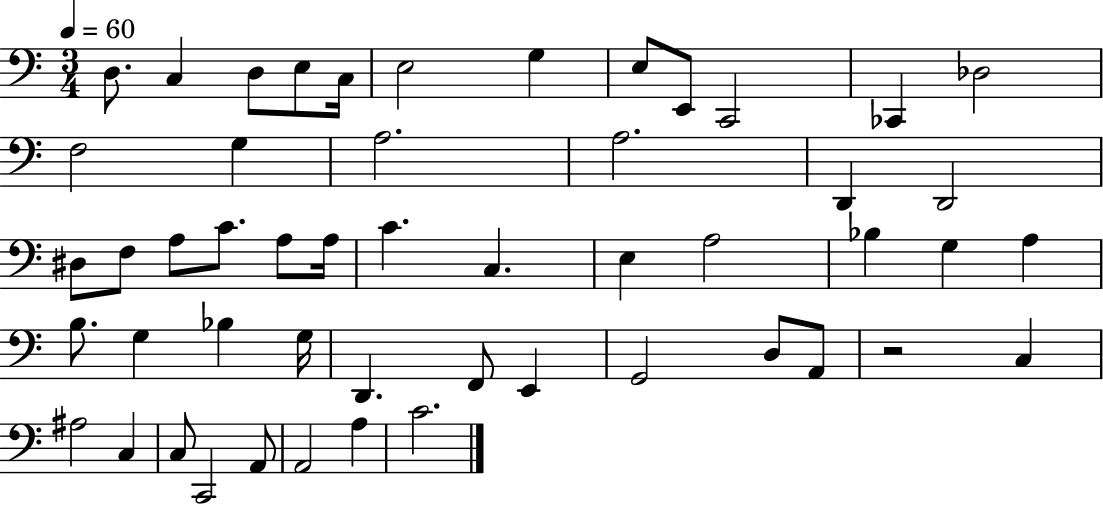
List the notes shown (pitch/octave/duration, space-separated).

D3/e. C3/q D3/e E3/e C3/s E3/h G3/q E3/e E2/e C2/h Cb2/q Db3/h F3/h G3/q A3/h. A3/h. D2/q D2/h D#3/e F3/e A3/e C4/e. A3/e A3/s C4/q. C3/q. E3/q A3/h Bb3/q G3/q A3/q B3/e. G3/q Bb3/q G3/s D2/q. F2/e E2/q G2/h D3/e A2/e R/h C3/q A#3/h C3/q C3/e C2/h A2/e A2/h A3/q C4/h.